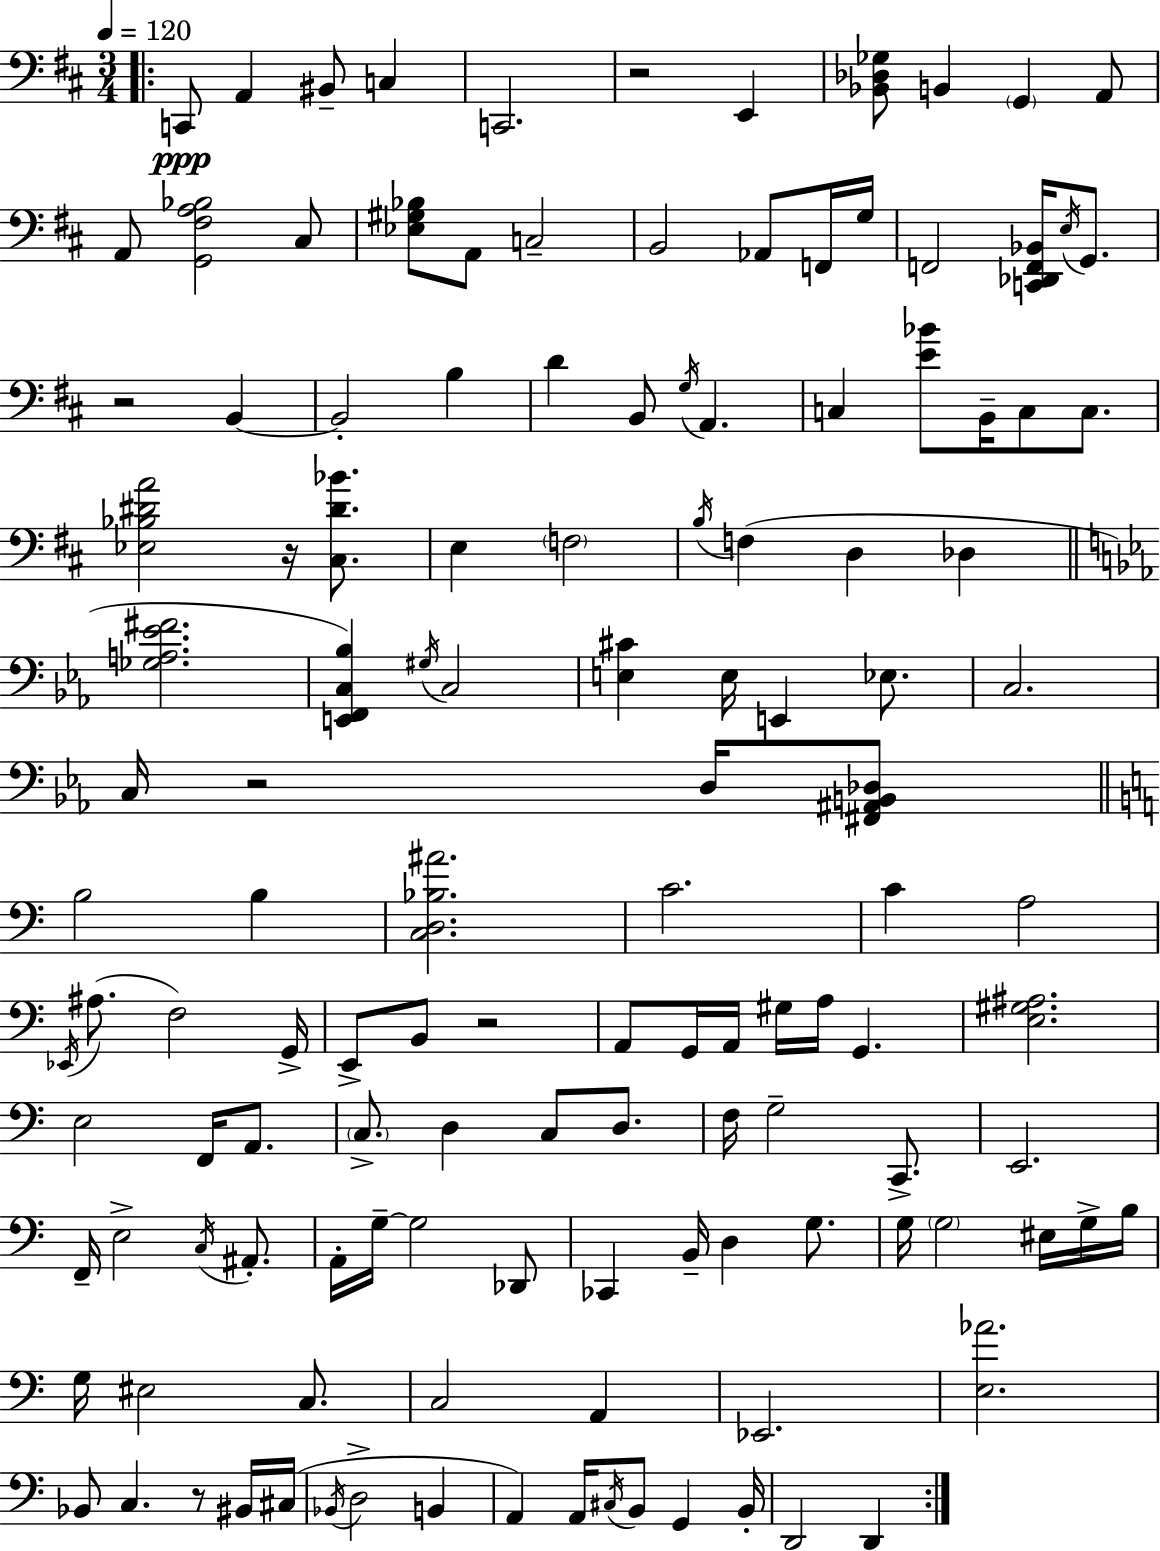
{
  \clef bass
  \numericTimeSignature
  \time 3/4
  \key d \major
  \tempo 4 = 120
  \repeat volta 2 { \bar ".|:" c,8\ppp a,4 bis,8-- c4 | c,2. | r2 e,4 | <bes, des ges>8 b,4 \parenthesize g,4 a,8 | \break a,8 <g, fis a bes>2 cis8 | <ees gis bes>8 a,8 c2-- | b,2 aes,8 f,16 g16 | f,2 <c, des, f, bes,>16 \acciaccatura { e16 } g,8. | \break r2 b,4~ | b,2-. b4 | d'4 b,8 \acciaccatura { g16 } a,4. | c4 <e' bes'>8 b,16-- c8 c8. | \break <ees bes dis' a'>2 r16 <cis dis' bes'>8. | e4 \parenthesize f2 | \acciaccatura { b16 }( f4 d4 des4 | \bar "||" \break \key c \minor <ges a ees' fis'>2. | <e, f, c bes>4) \acciaccatura { gis16 } c2 | <e cis'>4 e16 e,4 ees8. | c2. | \break c16 r2 d16 <fis, ais, b, des>8 | \bar "||" \break \key a \minor b2 b4 | <c d bes ais'>2. | c'2. | c'4 a2 | \break \acciaccatura { ees,16 }( ais8. f2) g,16-> | e,8-> b,8 r2 | a,8 g,16 a,16 gis16 a16 g,4. | <e gis ais>2. | \break e2 f,16 a,8. | \parenthesize c8.-> d4 c8 d8. | f16 g2-- c,8.-> | e,2. | \break f,16-- e2-> \acciaccatura { c16 } ais,8.-. | a,16-. g16--~ g2 des,8 | ces,4 b,16-- d4 g8. | g16 \parenthesize g2 eis16 g16-> b16 | \break g16 eis2 c8. | c2 a,4 | ees,2. | <e aes'>2. | \break bes,8 c4. r8 bis,16 cis16( | \acciaccatura { bes,16 } d2-> b,4 | a,4) a,16 \acciaccatura { cis16 } b,8 g,4 b,16-. | d,2 d,4 | \break }
}